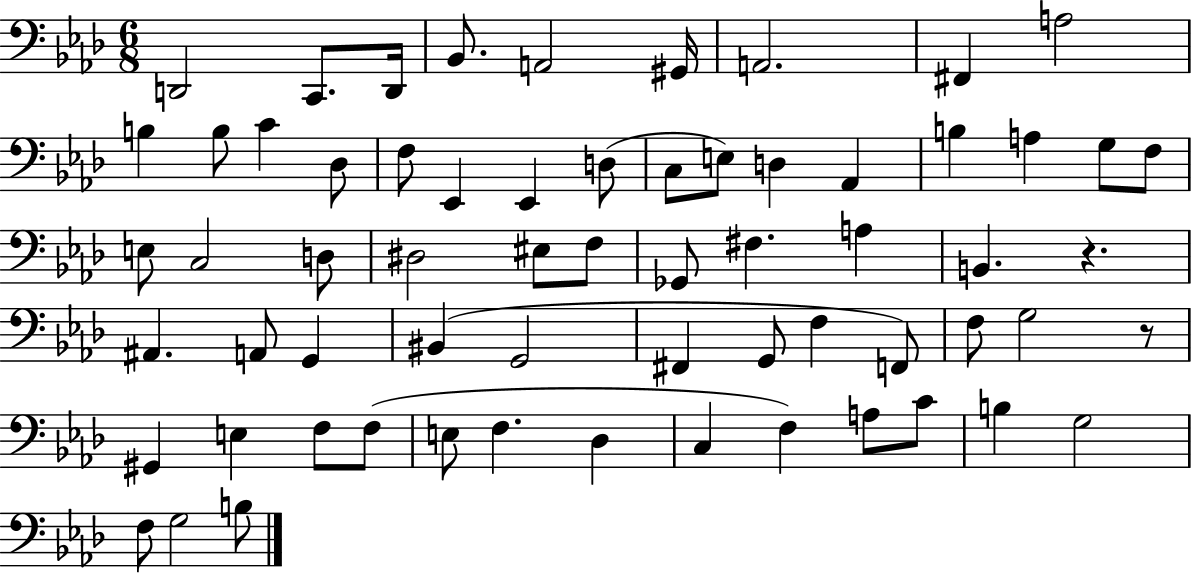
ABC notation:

X:1
T:
M:6/8
L:1/8
K:Ab clef=bass
=D,,4 C,,3/2 =D,,/2 | B,,3/2 =A,,4 ^G,,/2 | =A,,6 | ^F,,2 =A,4 |
=B,2 =B, C2 D, | F, E,,2 E,,2 (=D, | C, =E,) =D,2 A,,2 | =B,2 =A,2 G, F, |
=E, C,4 =D, | ^D,4 ^E, F, | _G,, ^F,3 =A,2 | =B,,3 z3 |
^A,,3 =A,, G,,2 | (^B,,2 G,,4 | ^F,,2 G,, =F,2 =F,,) | F, G,4 z |
^G,,2 =E,2 F, (F, | =E, F,3 D,2 | C,2 F,2) =A, C | =B,2 G,4 |
F, G,4 =B, |]